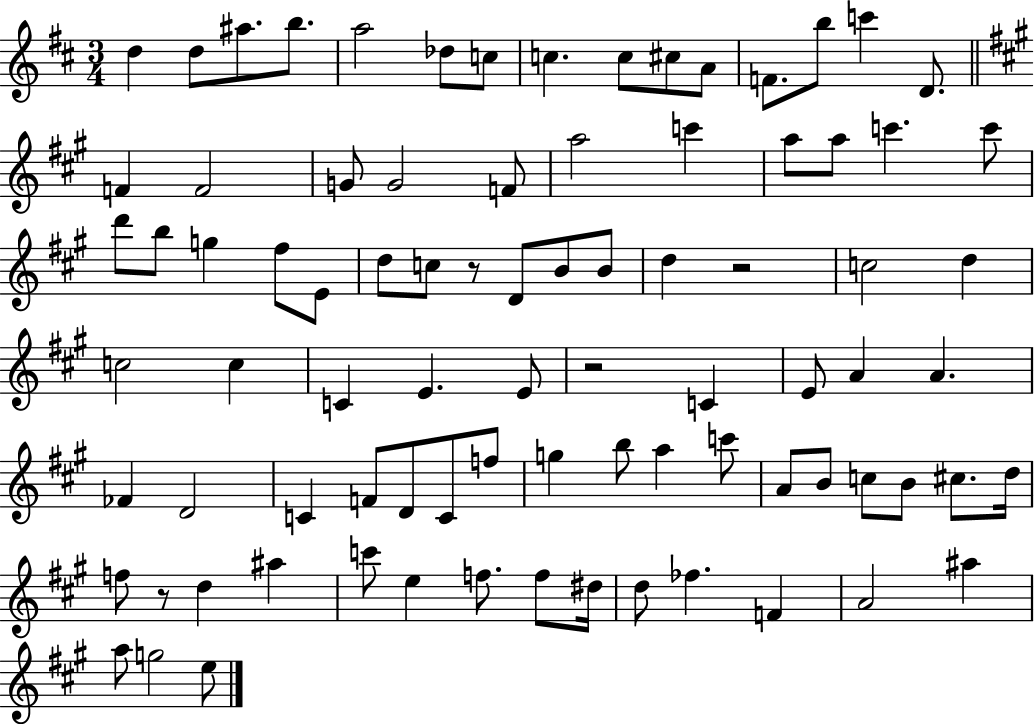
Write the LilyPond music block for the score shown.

{
  \clef treble
  \numericTimeSignature
  \time 3/4
  \key d \major
  d''4 d''8 ais''8. b''8. | a''2 des''8 c''8 | c''4. c''8 cis''8 a'8 | f'8. b''8 c'''4 d'8. | \break \bar "||" \break \key a \major f'4 f'2 | g'8 g'2 f'8 | a''2 c'''4 | a''8 a''8 c'''4. c'''8 | \break d'''8 b''8 g''4 fis''8 e'8 | d''8 c''8 r8 d'8 b'8 b'8 | d''4 r2 | c''2 d''4 | \break c''2 c''4 | c'4 e'4. e'8 | r2 c'4 | e'8 a'4 a'4. | \break fes'4 d'2 | c'4 f'8 d'8 c'8 f''8 | g''4 b''8 a''4 c'''8 | a'8 b'8 c''8 b'8 cis''8. d''16 | \break f''8 r8 d''4 ais''4 | c'''8 e''4 f''8. f''8 dis''16 | d''8 fes''4. f'4 | a'2 ais''4 | \break a''8 g''2 e''8 | \bar "|."
}